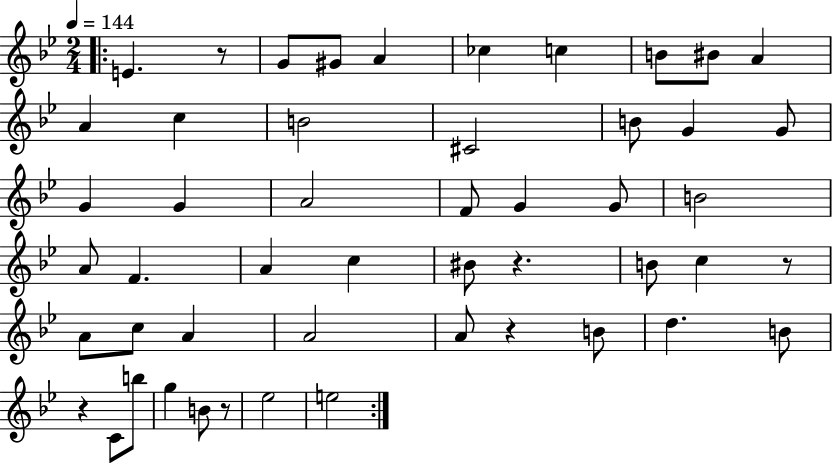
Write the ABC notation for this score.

X:1
T:
M:2/4
L:1/8
Q:1/4=144
K:Bb
|: =E3 z | G ^G A2 | _c2 =c2 | =B ^B A2 |
A2 c2 | =B4 | ^C4 | =B G2 G |
G2 G2 | A4 | F G2 G | =B4 |
A F3 | A2 c2 | ^B z3 | =B c2 z |
A c A2 | A4 | A z2 =B | d3 =B |
z2 C =b | g2 =B z | e4 | =e4 :|